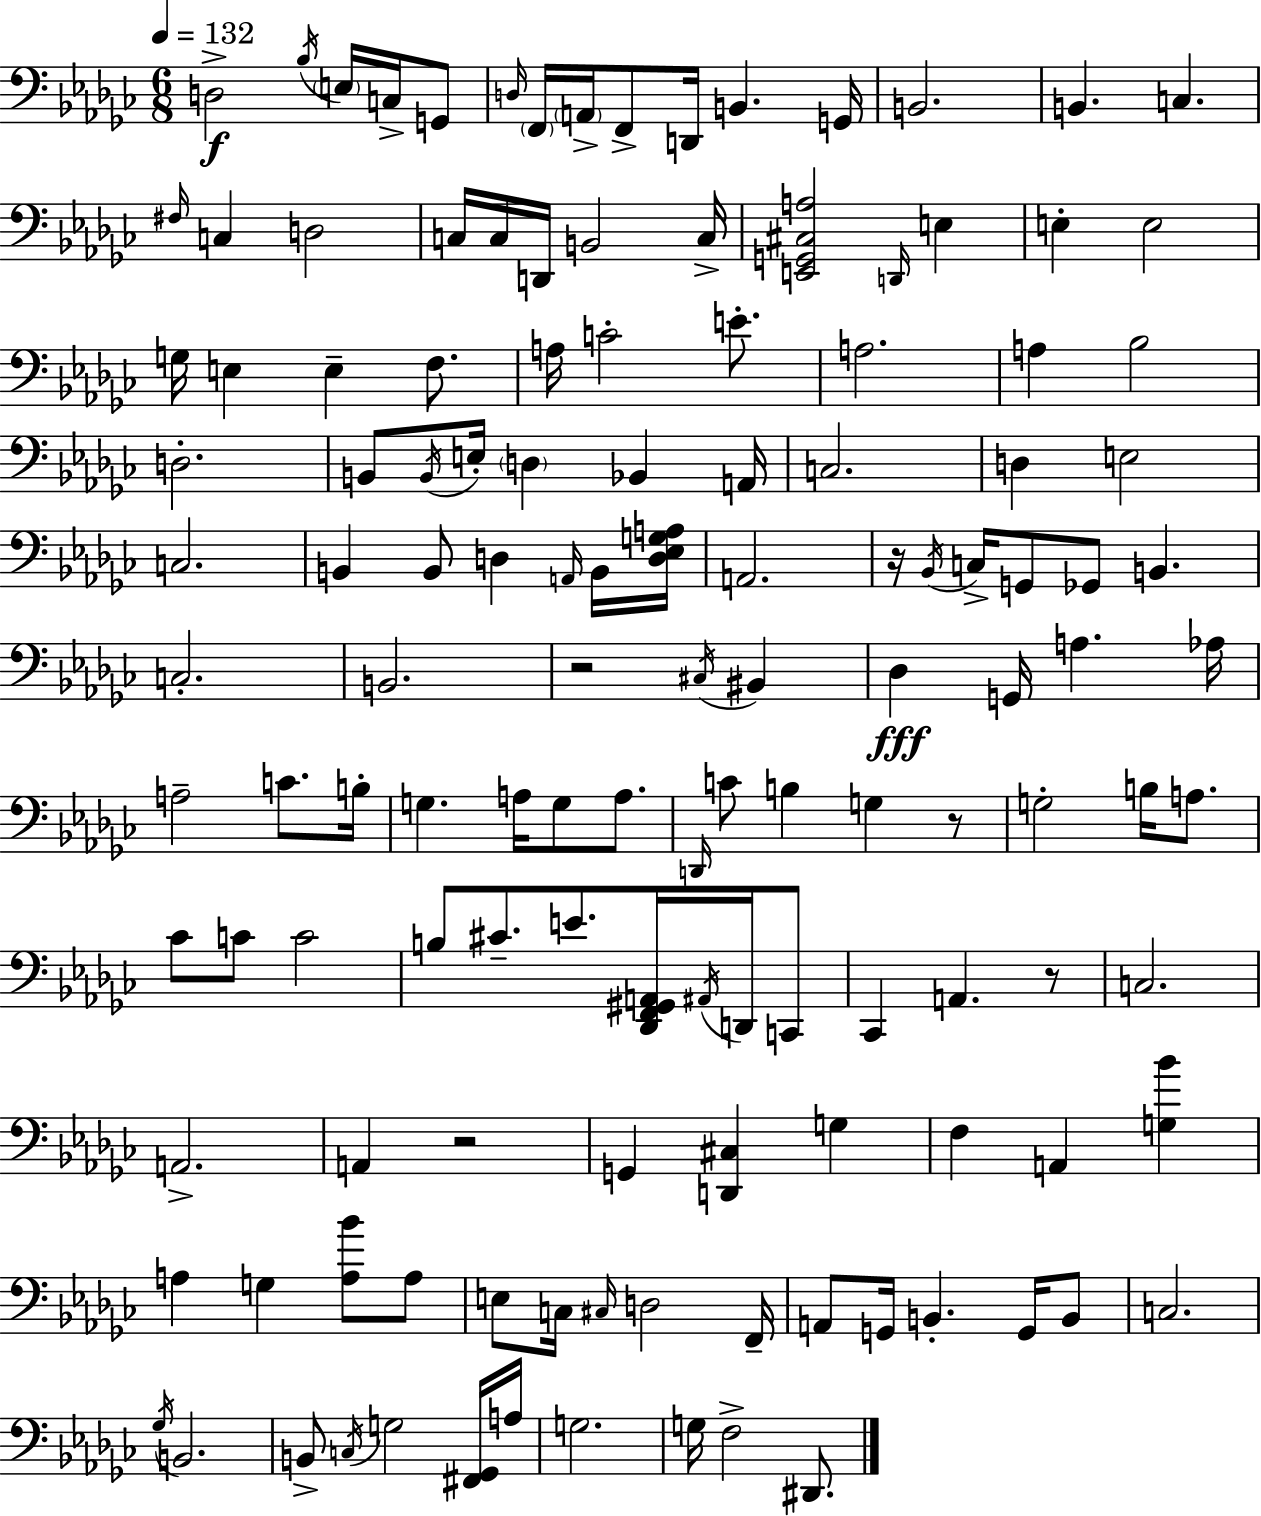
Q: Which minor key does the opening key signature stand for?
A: Eb minor